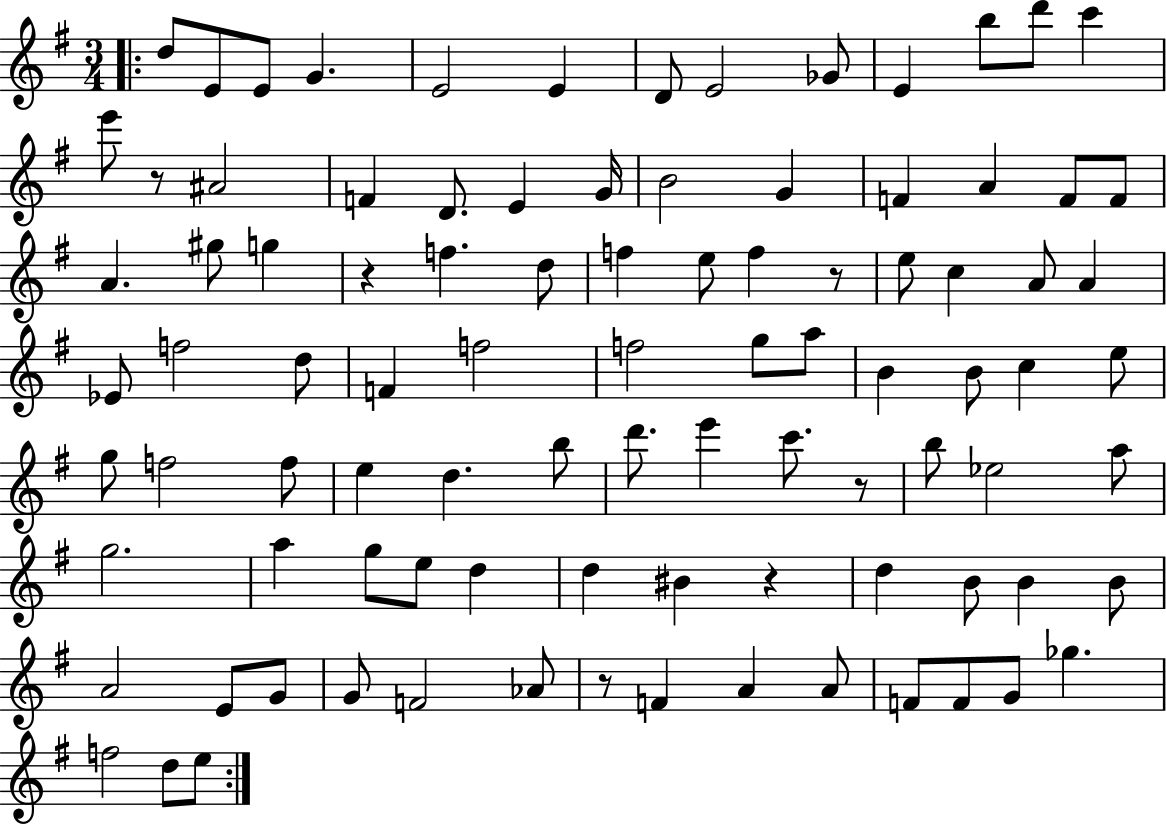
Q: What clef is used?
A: treble